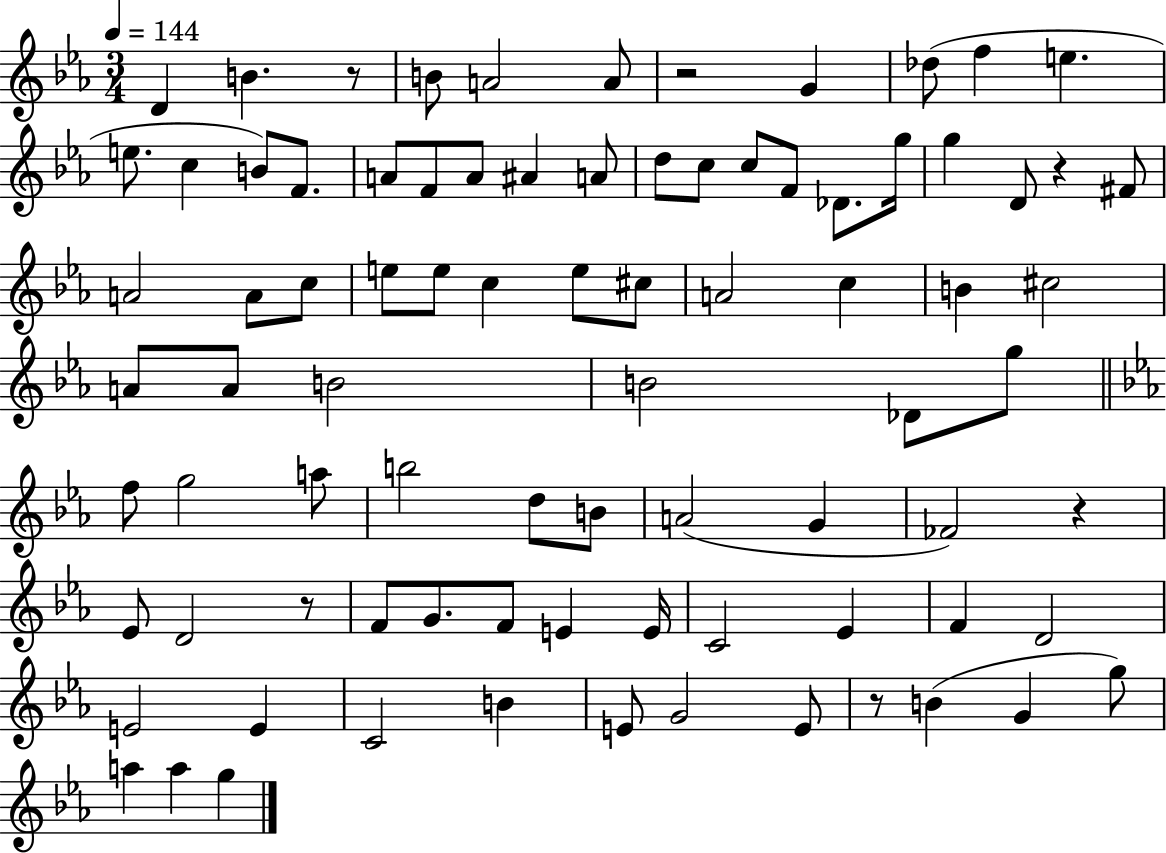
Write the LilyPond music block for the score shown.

{
  \clef treble
  \numericTimeSignature
  \time 3/4
  \key ees \major
  \tempo 4 = 144
  d'4 b'4. r8 | b'8 a'2 a'8 | r2 g'4 | des''8( f''4 e''4. | \break e''8. c''4 b'8) f'8. | a'8 f'8 a'8 ais'4 a'8 | d''8 c''8 c''8 f'8 des'8. g''16 | g''4 d'8 r4 fis'8 | \break a'2 a'8 c''8 | e''8 e''8 c''4 e''8 cis''8 | a'2 c''4 | b'4 cis''2 | \break a'8 a'8 b'2 | b'2 des'8 g''8 | \bar "||" \break \key ees \major f''8 g''2 a''8 | b''2 d''8 b'8 | a'2( g'4 | fes'2) r4 | \break ees'8 d'2 r8 | f'8 g'8. f'8 e'4 e'16 | c'2 ees'4 | f'4 d'2 | \break e'2 e'4 | c'2 b'4 | e'8 g'2 e'8 | r8 b'4( g'4 g''8) | \break a''4 a''4 g''4 | \bar "|."
}